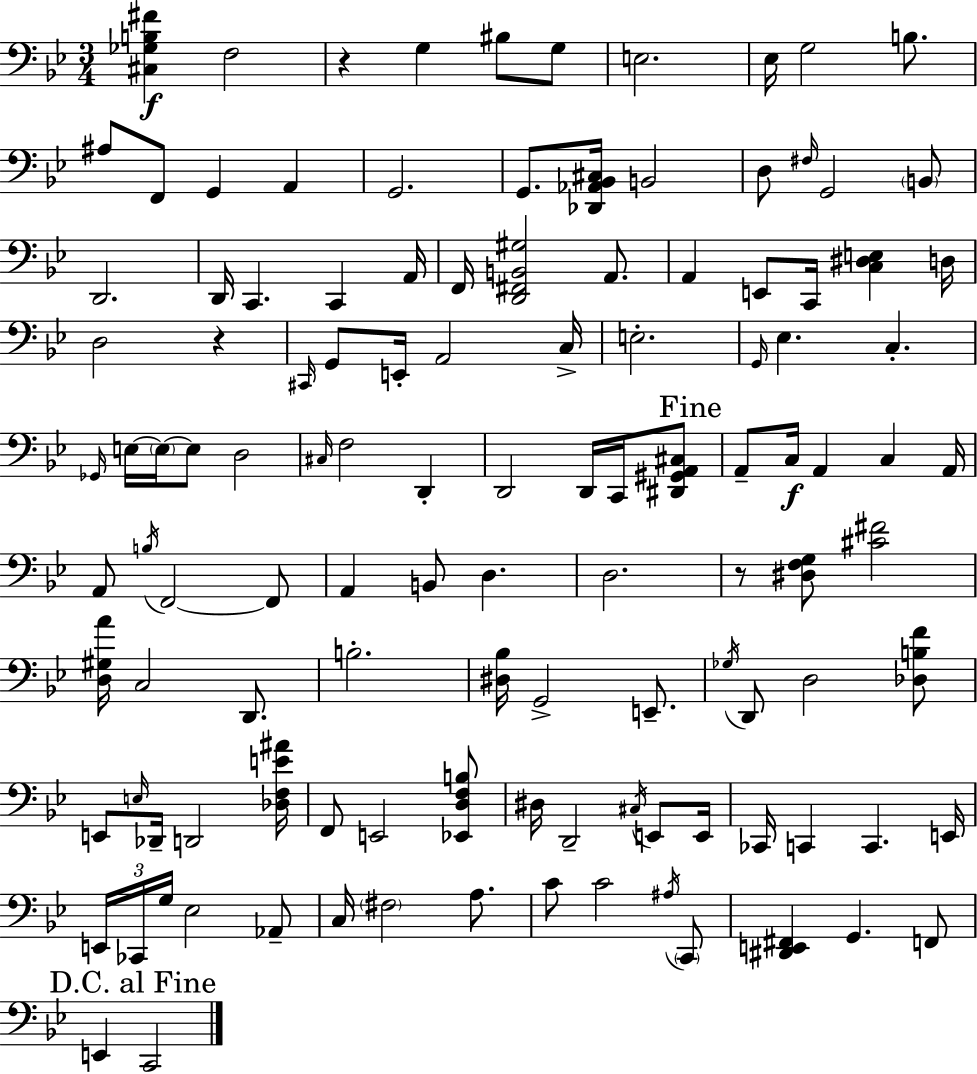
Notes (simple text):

[C#3,Gb3,B3,F#4]/q F3/h R/q G3/q B#3/e G3/e E3/h. Eb3/s G3/h B3/e. A#3/e F2/e G2/q A2/q G2/h. G2/e. [Db2,Ab2,Bb2,C#3]/s B2/h D3/e {F#3/s} G2/h B2/e D2/h. D2/s C2/q. C2/q A2/s F2/s [D2,F#2,B2,G#3]/h A2/e. A2/q E2/e C2/s [C3,D#3,E3]/q D3/s D3/h R/q {C#2/s} G2/e E2/s A2/h C3/s E3/h. {G2/s} Eb3/q. C3/q. {Gb2/s} E3/s E3/s E3/e D3/h {C#3/s} F3/h D2/q D2/h D2/s C2/s [D#2,G#2,A2,C#3]/e A2/e C3/s A2/q C3/q A2/s A2/e {B3/s} F2/h F2/e A2/q B2/e D3/q. D3/h. R/e [D#3,F3,G3]/e [C#4,F#4]/h [D3,G#3,A4]/s C3/h D2/e. B3/h. [D#3,Bb3]/s G2/h E2/e. {Gb3/s} D2/e D3/h [Db3,B3,F4]/e E2/e {E3/s} Db2/s D2/h [Db3,F3,E4,A#4]/s F2/e E2/h [Eb2,D3,F3,B3]/e D#3/s D2/h {C#3/s} E2/e E2/s Cb2/s C2/q C2/q. E2/s 3(E2/s Cb2/s G3/s) Eb3/h Ab2/e C3/s F#3/h A3/e. C4/e C4/h {A#3/s} C2/e [D#2,E2,F#2]/q G2/q. F2/e E2/q C2/h